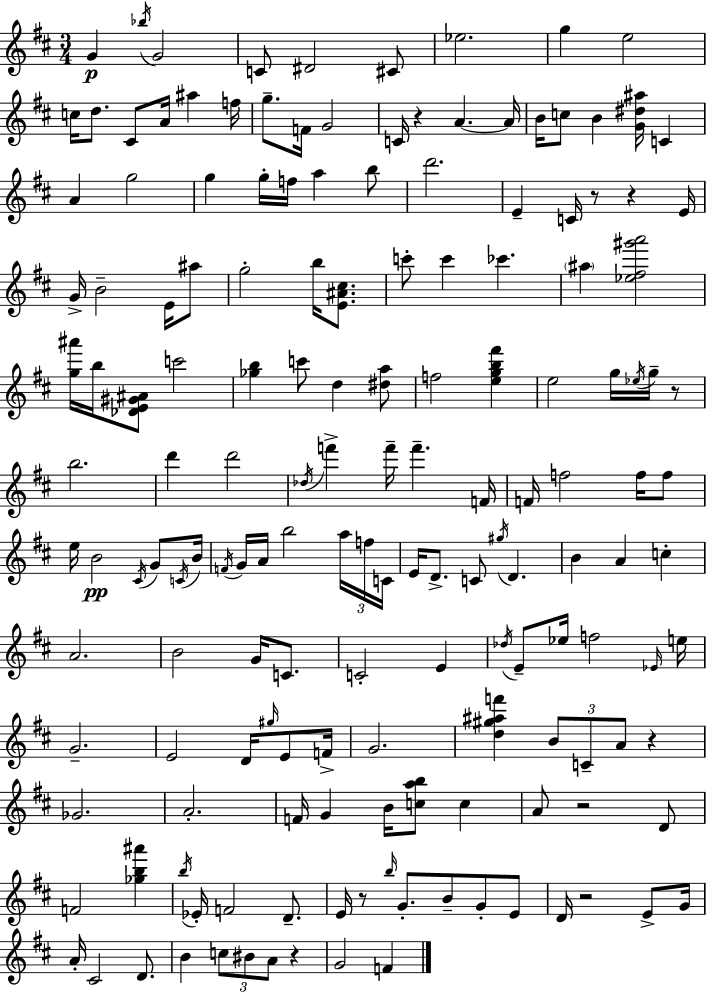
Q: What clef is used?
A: treble